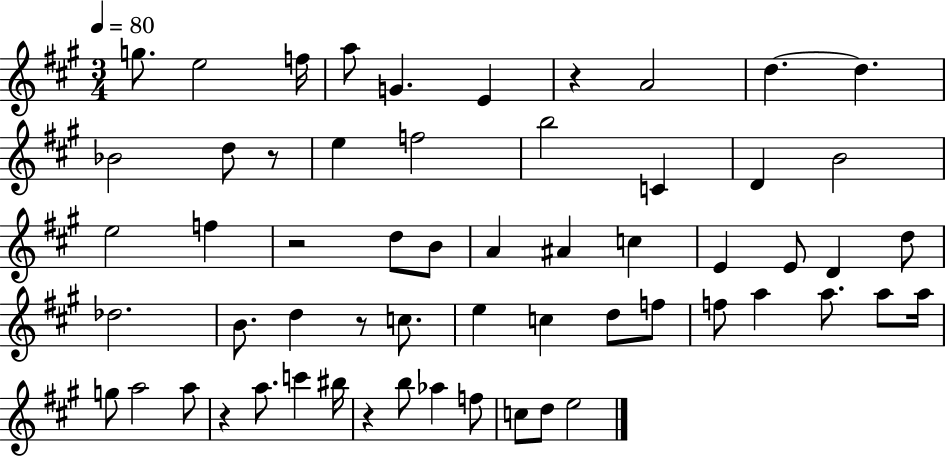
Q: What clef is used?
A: treble